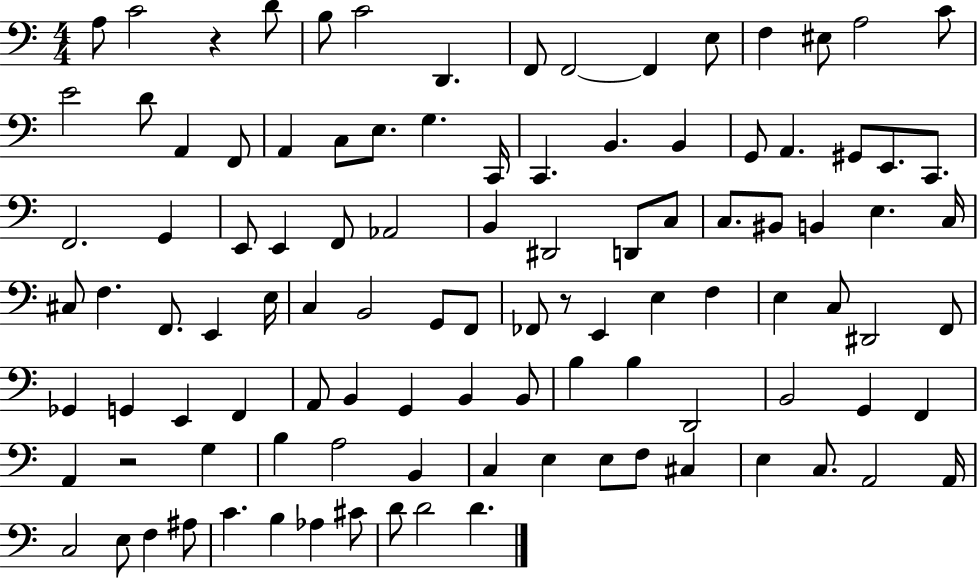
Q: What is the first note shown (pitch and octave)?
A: A3